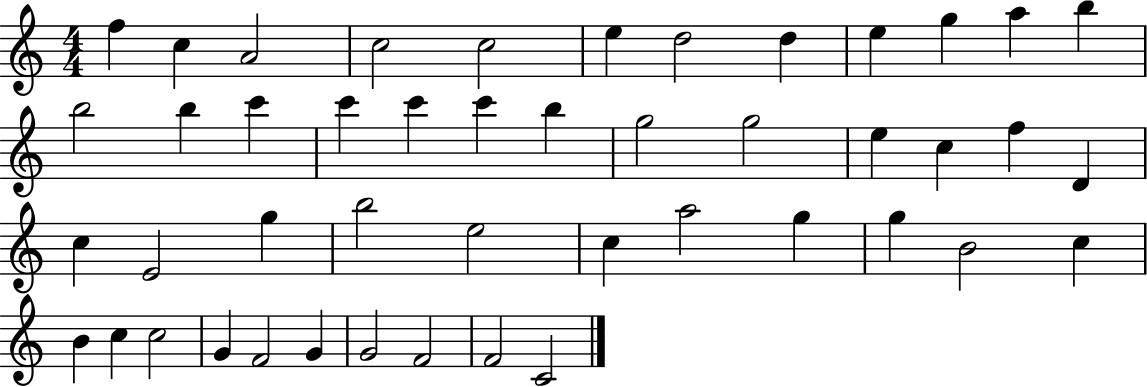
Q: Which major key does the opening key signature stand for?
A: C major